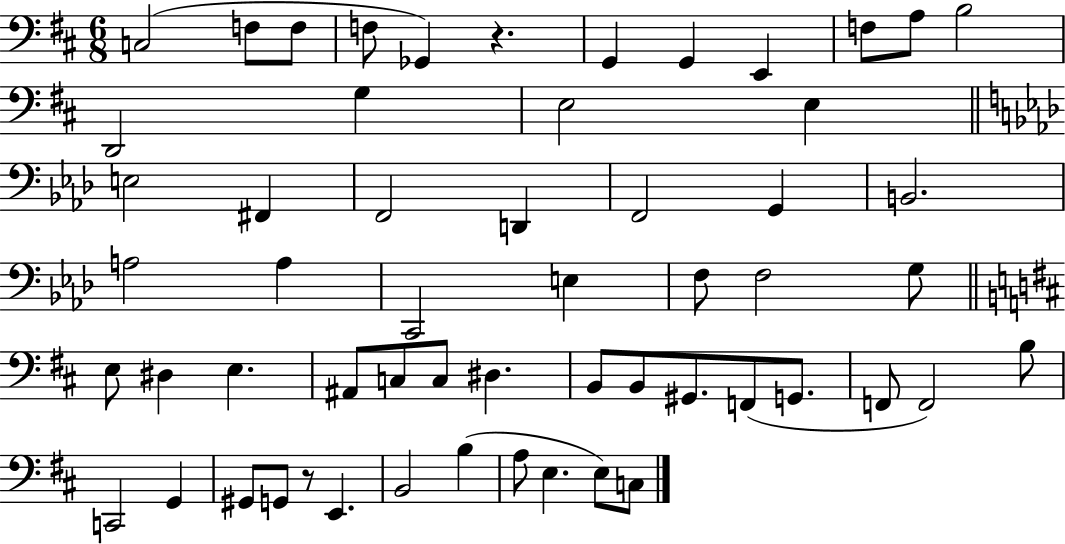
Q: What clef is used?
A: bass